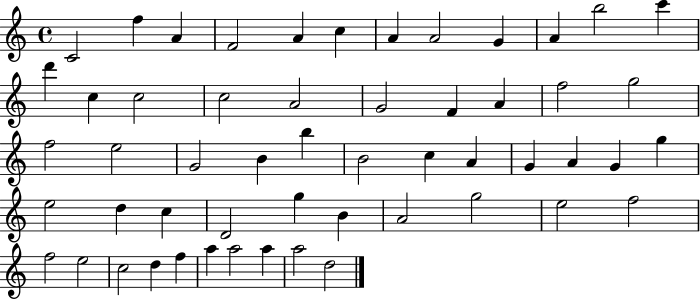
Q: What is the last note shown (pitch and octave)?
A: D5